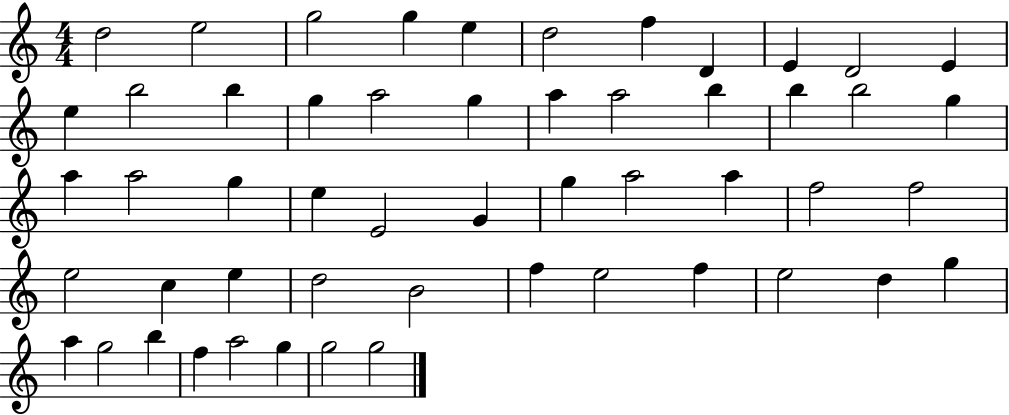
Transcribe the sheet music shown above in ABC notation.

X:1
T:
M:4/4
L:1/8
K:C
d4 e4 | g4 g2 e2 | d4 f2 D2 | E2 D4 E2 |
e2 b4 b2 | g2 a4 g2 | a2 a4 b2 | b2 b4 g2 |
a2 a4 g2 | e2 E4 G2 | g2 a4 a2 | f4 f4 |
e4 c2 e2 | d4 B4 | f2 e4 f2 | e4 d2 g2 |
a2 g4 b2 | f2 a4 g2 | g4 g4 |]